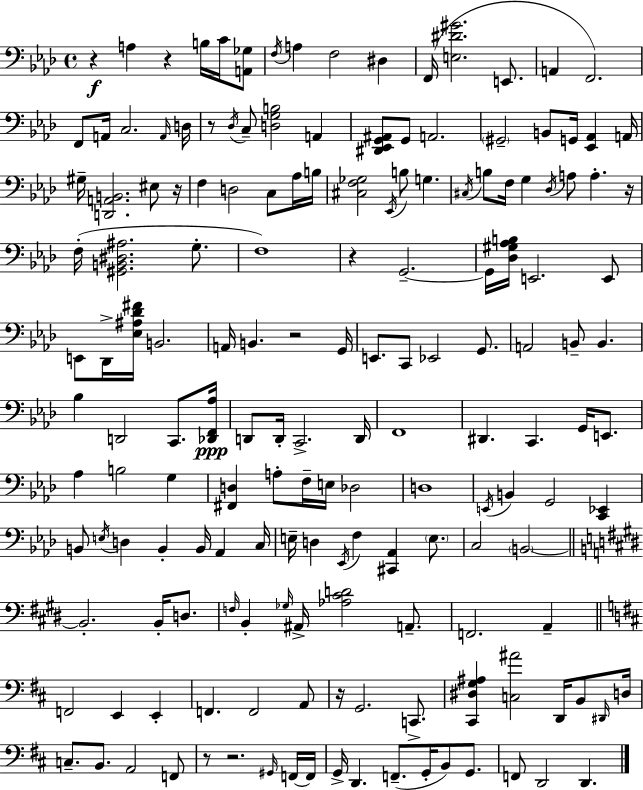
X:1
T:
M:C
L:1/8
K:Ab clef=bass
!f!z2 =A,2 z2 =B,/2 C/2 [=A,,_G,] | {/F,/2} =A,2 F,4 ^D,2 | (F,,/2 [=E,^D^G]6 =E,,3/2 | =A,,2 F,,6) |
F,, =A,,/2 C,6 {=A,,/2} =D,/2 | z {/D,/2} !tenuto!C, [=D,G,=B,]4 =A,,2 | [^D,,E,,G,,^A,,] G,, =A,,6 | !tenuto!^G,,4 =B,, =G,,/2 [E,,A,,]2 =A,,/2 |
!tenuto!^G,/2 [=D,,=A,,=B,,]6 ^E, z/2 | F,2 =D,4 C, A,/2 =B,/2 | [^C,F,_G,]4 {/E,,/2} =B, =G,3 | {/^C,/2} =B, F,/2 G,2 {/D,/2} =A, .=A,3 z/2 |
(.F,/2 [^G,,=B,,^D,^A,]6 .=G,3/2 | F,8) | z2 !tenuto!G,,6- | G,,/2 [D,^G,A,=B,]/2 =E,,6 =E,, |
=E,, !accent!D,,/2 [_E,^A,D^F]/2 =B,,6 | =A,,/2 =B,,3 z4 G,,/2 | =E,,3/2 C,, _E,,4 G,,3/2 | =A,,4 !tenuto!=B,, =B,,3 |
B,2 =D,,4 C,,3/2 !ppp![_D,,F,,A,]/2 | =D,, .=D,,/2 !accent!C,,6 =D,,/2 | F,,8 | ^D,,3 C,,3 G,,/2 =E,,3/2 |
A,2 =B,4 G,2 | [^F,,=D,]2 .=A, !tenuto!=F,/2 =E,/2 _D,4 | =D,8 | {/=E,,/2} =B,,2 G,,4 [C,,_E,,]2 |
=B,, {/=E,/2} =D,2 .=B,,2 =B,,/2 A,,2 C,/2 | !tenuto!=E,/2 =D,2 {/_E,,/2} F,2 [^C,,A,,]2 =E,3/2 | C,4 =B,,4- ||
K:E clef=bass
.B,,6 .B,,/2 =D,3/2 | {=F,/2} .B,,2 {_G,/2} !accent!^A,,/2 [_A,C=D]4 !tenuto!=A,,3/2 | =F,,6 !tenuto!A,,2 ||
K:Bm clef=bass
=F,,4 E,,2 .E,,2 | =F,,3 =F,,4 A,, | z/2 G,,6 !accent!=C,,3/2 | [C,,^D,G,^A,]2 [=C,^A]4 =D,,/2 B,, {^D,,/2} =D,/2 |
!tenuto!=C,3/2 B,,3/2 A,,4 =F,, | z z6 {^G,,/2} =F,,/2- =F,,/2 | !accent!G,,/2 D,,3 (!tenuto!=F,,3/2 .G,,/2 B,,) G,,3/2 | =F,, D,,4 D,,3 |]